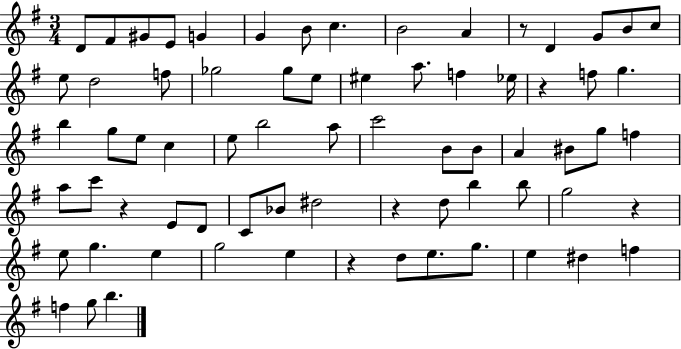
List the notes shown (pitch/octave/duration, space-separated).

D4/e F#4/e G#4/e E4/e G4/q G4/q B4/e C5/q. B4/h A4/q R/e D4/q G4/e B4/e C5/e E5/e D5/h F5/e Gb5/h Gb5/e E5/e E#5/q A5/e. F5/q Eb5/s R/q F5/e G5/q. B5/q G5/e E5/e C5/q E5/e B5/h A5/e C6/h B4/e B4/e A4/q B#4/e G5/e F5/q A5/e C6/e R/q E4/e D4/e C4/e Bb4/e D#5/h R/q D5/e B5/q B5/e G5/h R/q E5/e G5/q. E5/q G5/h E5/q R/q D5/e E5/e. G5/e. E5/q D#5/q F5/q F5/q G5/e B5/q.